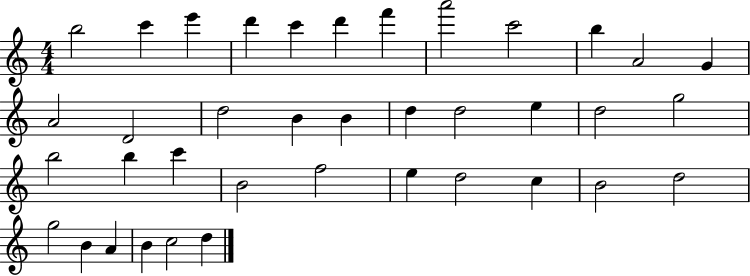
X:1
T:
M:4/4
L:1/8
K:C
b4 c'2 e'2 | d'2 c'2 d'2 f'2 | a'4 c'4 | b2 A4 G2 |
A4 D4 | d4 B2 B2 | d2 d4 e2 | d4 g4 |
b4 b2 c'2 | B4 f4 | e2 d4 c2 | B4 d4 |
g4 B2 A2 | B2 c4 d2 |]